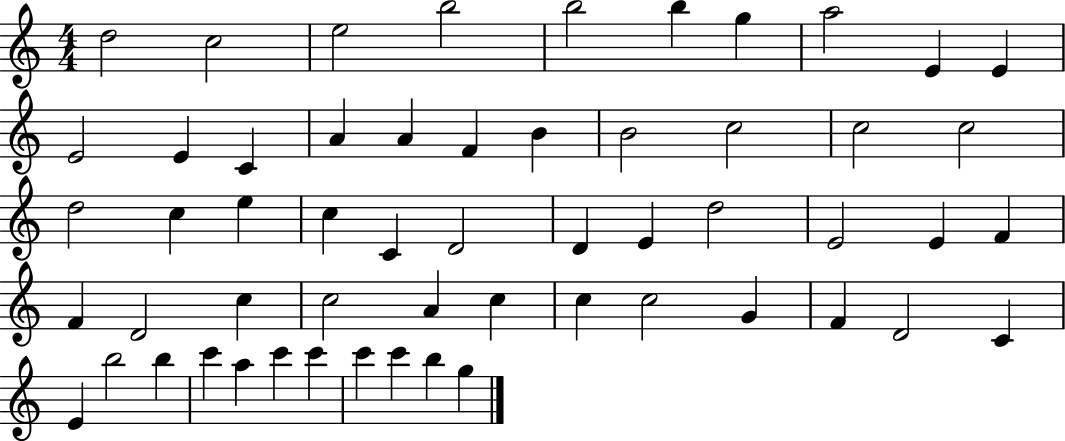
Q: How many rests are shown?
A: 0